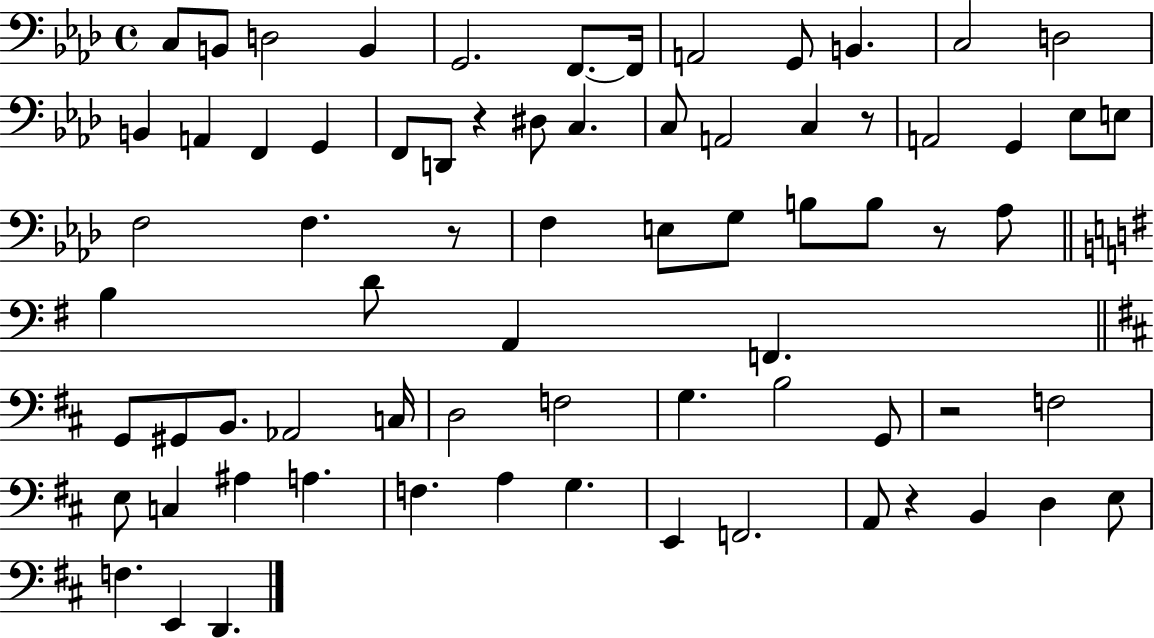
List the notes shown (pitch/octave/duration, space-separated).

C3/e B2/e D3/h B2/q G2/h. F2/e. F2/s A2/h G2/e B2/q. C3/h D3/h B2/q A2/q F2/q G2/q F2/e D2/e R/q D#3/e C3/q. C3/e A2/h C3/q R/e A2/h G2/q Eb3/e E3/e F3/h F3/q. R/e F3/q E3/e G3/e B3/e B3/e R/e Ab3/e B3/q D4/e A2/q F2/q. G2/e G#2/e B2/e. Ab2/h C3/s D3/h F3/h G3/q. B3/h G2/e R/h F3/h E3/e C3/q A#3/q A3/q. F3/q. A3/q G3/q. E2/q F2/h. A2/e R/q B2/q D3/q E3/e F3/q. E2/q D2/q.